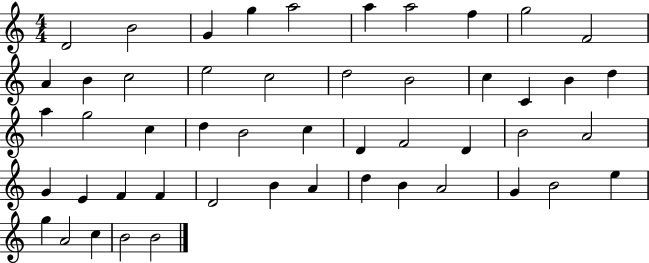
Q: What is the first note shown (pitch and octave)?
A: D4